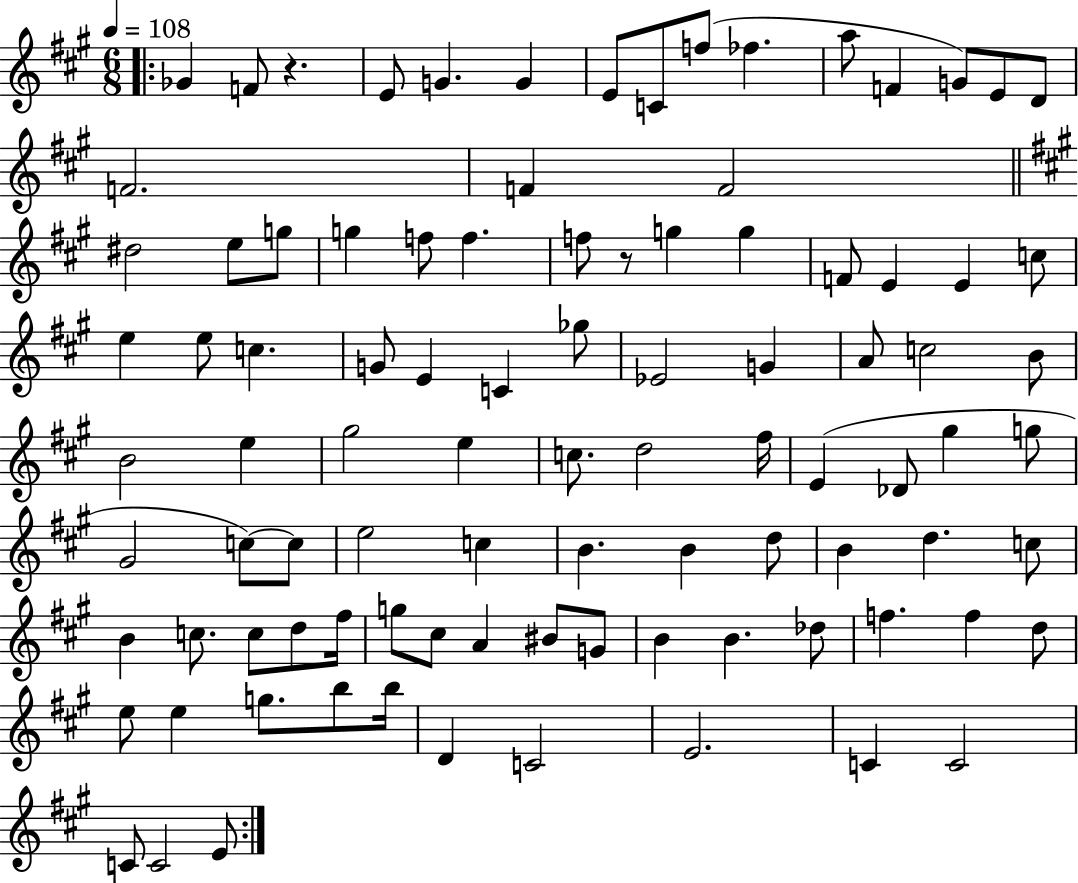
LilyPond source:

{
  \clef treble
  \numericTimeSignature
  \time 6/8
  \key a \major
  \tempo 4 = 108
  \repeat volta 2 { \bar ".|:" ges'4 f'8 r4. | e'8 g'4. g'4 | e'8 c'8 f''8( fes''4. | a''8 f'4 g'8) e'8 d'8 | \break f'2. | f'4 f'2 | \bar "||" \break \key a \major dis''2 e''8 g''8 | g''4 f''8 f''4. | f''8 r8 g''4 g''4 | f'8 e'4 e'4 c''8 | \break e''4 e''8 c''4. | g'8 e'4 c'4 ges''8 | ees'2 g'4 | a'8 c''2 b'8 | \break b'2 e''4 | gis''2 e''4 | c''8. d''2 fis''16 | e'4( des'8 gis''4 g''8 | \break gis'2 c''8~) c''8 | e''2 c''4 | b'4. b'4 d''8 | b'4 d''4. c''8 | \break b'4 c''8. c''8 d''8 fis''16 | g''8 cis''8 a'4 bis'8 g'8 | b'4 b'4. des''8 | f''4. f''4 d''8 | \break e''8 e''4 g''8. b''8 b''16 | d'4 c'2 | e'2. | c'4 c'2 | \break c'8 c'2 e'8 | }
}